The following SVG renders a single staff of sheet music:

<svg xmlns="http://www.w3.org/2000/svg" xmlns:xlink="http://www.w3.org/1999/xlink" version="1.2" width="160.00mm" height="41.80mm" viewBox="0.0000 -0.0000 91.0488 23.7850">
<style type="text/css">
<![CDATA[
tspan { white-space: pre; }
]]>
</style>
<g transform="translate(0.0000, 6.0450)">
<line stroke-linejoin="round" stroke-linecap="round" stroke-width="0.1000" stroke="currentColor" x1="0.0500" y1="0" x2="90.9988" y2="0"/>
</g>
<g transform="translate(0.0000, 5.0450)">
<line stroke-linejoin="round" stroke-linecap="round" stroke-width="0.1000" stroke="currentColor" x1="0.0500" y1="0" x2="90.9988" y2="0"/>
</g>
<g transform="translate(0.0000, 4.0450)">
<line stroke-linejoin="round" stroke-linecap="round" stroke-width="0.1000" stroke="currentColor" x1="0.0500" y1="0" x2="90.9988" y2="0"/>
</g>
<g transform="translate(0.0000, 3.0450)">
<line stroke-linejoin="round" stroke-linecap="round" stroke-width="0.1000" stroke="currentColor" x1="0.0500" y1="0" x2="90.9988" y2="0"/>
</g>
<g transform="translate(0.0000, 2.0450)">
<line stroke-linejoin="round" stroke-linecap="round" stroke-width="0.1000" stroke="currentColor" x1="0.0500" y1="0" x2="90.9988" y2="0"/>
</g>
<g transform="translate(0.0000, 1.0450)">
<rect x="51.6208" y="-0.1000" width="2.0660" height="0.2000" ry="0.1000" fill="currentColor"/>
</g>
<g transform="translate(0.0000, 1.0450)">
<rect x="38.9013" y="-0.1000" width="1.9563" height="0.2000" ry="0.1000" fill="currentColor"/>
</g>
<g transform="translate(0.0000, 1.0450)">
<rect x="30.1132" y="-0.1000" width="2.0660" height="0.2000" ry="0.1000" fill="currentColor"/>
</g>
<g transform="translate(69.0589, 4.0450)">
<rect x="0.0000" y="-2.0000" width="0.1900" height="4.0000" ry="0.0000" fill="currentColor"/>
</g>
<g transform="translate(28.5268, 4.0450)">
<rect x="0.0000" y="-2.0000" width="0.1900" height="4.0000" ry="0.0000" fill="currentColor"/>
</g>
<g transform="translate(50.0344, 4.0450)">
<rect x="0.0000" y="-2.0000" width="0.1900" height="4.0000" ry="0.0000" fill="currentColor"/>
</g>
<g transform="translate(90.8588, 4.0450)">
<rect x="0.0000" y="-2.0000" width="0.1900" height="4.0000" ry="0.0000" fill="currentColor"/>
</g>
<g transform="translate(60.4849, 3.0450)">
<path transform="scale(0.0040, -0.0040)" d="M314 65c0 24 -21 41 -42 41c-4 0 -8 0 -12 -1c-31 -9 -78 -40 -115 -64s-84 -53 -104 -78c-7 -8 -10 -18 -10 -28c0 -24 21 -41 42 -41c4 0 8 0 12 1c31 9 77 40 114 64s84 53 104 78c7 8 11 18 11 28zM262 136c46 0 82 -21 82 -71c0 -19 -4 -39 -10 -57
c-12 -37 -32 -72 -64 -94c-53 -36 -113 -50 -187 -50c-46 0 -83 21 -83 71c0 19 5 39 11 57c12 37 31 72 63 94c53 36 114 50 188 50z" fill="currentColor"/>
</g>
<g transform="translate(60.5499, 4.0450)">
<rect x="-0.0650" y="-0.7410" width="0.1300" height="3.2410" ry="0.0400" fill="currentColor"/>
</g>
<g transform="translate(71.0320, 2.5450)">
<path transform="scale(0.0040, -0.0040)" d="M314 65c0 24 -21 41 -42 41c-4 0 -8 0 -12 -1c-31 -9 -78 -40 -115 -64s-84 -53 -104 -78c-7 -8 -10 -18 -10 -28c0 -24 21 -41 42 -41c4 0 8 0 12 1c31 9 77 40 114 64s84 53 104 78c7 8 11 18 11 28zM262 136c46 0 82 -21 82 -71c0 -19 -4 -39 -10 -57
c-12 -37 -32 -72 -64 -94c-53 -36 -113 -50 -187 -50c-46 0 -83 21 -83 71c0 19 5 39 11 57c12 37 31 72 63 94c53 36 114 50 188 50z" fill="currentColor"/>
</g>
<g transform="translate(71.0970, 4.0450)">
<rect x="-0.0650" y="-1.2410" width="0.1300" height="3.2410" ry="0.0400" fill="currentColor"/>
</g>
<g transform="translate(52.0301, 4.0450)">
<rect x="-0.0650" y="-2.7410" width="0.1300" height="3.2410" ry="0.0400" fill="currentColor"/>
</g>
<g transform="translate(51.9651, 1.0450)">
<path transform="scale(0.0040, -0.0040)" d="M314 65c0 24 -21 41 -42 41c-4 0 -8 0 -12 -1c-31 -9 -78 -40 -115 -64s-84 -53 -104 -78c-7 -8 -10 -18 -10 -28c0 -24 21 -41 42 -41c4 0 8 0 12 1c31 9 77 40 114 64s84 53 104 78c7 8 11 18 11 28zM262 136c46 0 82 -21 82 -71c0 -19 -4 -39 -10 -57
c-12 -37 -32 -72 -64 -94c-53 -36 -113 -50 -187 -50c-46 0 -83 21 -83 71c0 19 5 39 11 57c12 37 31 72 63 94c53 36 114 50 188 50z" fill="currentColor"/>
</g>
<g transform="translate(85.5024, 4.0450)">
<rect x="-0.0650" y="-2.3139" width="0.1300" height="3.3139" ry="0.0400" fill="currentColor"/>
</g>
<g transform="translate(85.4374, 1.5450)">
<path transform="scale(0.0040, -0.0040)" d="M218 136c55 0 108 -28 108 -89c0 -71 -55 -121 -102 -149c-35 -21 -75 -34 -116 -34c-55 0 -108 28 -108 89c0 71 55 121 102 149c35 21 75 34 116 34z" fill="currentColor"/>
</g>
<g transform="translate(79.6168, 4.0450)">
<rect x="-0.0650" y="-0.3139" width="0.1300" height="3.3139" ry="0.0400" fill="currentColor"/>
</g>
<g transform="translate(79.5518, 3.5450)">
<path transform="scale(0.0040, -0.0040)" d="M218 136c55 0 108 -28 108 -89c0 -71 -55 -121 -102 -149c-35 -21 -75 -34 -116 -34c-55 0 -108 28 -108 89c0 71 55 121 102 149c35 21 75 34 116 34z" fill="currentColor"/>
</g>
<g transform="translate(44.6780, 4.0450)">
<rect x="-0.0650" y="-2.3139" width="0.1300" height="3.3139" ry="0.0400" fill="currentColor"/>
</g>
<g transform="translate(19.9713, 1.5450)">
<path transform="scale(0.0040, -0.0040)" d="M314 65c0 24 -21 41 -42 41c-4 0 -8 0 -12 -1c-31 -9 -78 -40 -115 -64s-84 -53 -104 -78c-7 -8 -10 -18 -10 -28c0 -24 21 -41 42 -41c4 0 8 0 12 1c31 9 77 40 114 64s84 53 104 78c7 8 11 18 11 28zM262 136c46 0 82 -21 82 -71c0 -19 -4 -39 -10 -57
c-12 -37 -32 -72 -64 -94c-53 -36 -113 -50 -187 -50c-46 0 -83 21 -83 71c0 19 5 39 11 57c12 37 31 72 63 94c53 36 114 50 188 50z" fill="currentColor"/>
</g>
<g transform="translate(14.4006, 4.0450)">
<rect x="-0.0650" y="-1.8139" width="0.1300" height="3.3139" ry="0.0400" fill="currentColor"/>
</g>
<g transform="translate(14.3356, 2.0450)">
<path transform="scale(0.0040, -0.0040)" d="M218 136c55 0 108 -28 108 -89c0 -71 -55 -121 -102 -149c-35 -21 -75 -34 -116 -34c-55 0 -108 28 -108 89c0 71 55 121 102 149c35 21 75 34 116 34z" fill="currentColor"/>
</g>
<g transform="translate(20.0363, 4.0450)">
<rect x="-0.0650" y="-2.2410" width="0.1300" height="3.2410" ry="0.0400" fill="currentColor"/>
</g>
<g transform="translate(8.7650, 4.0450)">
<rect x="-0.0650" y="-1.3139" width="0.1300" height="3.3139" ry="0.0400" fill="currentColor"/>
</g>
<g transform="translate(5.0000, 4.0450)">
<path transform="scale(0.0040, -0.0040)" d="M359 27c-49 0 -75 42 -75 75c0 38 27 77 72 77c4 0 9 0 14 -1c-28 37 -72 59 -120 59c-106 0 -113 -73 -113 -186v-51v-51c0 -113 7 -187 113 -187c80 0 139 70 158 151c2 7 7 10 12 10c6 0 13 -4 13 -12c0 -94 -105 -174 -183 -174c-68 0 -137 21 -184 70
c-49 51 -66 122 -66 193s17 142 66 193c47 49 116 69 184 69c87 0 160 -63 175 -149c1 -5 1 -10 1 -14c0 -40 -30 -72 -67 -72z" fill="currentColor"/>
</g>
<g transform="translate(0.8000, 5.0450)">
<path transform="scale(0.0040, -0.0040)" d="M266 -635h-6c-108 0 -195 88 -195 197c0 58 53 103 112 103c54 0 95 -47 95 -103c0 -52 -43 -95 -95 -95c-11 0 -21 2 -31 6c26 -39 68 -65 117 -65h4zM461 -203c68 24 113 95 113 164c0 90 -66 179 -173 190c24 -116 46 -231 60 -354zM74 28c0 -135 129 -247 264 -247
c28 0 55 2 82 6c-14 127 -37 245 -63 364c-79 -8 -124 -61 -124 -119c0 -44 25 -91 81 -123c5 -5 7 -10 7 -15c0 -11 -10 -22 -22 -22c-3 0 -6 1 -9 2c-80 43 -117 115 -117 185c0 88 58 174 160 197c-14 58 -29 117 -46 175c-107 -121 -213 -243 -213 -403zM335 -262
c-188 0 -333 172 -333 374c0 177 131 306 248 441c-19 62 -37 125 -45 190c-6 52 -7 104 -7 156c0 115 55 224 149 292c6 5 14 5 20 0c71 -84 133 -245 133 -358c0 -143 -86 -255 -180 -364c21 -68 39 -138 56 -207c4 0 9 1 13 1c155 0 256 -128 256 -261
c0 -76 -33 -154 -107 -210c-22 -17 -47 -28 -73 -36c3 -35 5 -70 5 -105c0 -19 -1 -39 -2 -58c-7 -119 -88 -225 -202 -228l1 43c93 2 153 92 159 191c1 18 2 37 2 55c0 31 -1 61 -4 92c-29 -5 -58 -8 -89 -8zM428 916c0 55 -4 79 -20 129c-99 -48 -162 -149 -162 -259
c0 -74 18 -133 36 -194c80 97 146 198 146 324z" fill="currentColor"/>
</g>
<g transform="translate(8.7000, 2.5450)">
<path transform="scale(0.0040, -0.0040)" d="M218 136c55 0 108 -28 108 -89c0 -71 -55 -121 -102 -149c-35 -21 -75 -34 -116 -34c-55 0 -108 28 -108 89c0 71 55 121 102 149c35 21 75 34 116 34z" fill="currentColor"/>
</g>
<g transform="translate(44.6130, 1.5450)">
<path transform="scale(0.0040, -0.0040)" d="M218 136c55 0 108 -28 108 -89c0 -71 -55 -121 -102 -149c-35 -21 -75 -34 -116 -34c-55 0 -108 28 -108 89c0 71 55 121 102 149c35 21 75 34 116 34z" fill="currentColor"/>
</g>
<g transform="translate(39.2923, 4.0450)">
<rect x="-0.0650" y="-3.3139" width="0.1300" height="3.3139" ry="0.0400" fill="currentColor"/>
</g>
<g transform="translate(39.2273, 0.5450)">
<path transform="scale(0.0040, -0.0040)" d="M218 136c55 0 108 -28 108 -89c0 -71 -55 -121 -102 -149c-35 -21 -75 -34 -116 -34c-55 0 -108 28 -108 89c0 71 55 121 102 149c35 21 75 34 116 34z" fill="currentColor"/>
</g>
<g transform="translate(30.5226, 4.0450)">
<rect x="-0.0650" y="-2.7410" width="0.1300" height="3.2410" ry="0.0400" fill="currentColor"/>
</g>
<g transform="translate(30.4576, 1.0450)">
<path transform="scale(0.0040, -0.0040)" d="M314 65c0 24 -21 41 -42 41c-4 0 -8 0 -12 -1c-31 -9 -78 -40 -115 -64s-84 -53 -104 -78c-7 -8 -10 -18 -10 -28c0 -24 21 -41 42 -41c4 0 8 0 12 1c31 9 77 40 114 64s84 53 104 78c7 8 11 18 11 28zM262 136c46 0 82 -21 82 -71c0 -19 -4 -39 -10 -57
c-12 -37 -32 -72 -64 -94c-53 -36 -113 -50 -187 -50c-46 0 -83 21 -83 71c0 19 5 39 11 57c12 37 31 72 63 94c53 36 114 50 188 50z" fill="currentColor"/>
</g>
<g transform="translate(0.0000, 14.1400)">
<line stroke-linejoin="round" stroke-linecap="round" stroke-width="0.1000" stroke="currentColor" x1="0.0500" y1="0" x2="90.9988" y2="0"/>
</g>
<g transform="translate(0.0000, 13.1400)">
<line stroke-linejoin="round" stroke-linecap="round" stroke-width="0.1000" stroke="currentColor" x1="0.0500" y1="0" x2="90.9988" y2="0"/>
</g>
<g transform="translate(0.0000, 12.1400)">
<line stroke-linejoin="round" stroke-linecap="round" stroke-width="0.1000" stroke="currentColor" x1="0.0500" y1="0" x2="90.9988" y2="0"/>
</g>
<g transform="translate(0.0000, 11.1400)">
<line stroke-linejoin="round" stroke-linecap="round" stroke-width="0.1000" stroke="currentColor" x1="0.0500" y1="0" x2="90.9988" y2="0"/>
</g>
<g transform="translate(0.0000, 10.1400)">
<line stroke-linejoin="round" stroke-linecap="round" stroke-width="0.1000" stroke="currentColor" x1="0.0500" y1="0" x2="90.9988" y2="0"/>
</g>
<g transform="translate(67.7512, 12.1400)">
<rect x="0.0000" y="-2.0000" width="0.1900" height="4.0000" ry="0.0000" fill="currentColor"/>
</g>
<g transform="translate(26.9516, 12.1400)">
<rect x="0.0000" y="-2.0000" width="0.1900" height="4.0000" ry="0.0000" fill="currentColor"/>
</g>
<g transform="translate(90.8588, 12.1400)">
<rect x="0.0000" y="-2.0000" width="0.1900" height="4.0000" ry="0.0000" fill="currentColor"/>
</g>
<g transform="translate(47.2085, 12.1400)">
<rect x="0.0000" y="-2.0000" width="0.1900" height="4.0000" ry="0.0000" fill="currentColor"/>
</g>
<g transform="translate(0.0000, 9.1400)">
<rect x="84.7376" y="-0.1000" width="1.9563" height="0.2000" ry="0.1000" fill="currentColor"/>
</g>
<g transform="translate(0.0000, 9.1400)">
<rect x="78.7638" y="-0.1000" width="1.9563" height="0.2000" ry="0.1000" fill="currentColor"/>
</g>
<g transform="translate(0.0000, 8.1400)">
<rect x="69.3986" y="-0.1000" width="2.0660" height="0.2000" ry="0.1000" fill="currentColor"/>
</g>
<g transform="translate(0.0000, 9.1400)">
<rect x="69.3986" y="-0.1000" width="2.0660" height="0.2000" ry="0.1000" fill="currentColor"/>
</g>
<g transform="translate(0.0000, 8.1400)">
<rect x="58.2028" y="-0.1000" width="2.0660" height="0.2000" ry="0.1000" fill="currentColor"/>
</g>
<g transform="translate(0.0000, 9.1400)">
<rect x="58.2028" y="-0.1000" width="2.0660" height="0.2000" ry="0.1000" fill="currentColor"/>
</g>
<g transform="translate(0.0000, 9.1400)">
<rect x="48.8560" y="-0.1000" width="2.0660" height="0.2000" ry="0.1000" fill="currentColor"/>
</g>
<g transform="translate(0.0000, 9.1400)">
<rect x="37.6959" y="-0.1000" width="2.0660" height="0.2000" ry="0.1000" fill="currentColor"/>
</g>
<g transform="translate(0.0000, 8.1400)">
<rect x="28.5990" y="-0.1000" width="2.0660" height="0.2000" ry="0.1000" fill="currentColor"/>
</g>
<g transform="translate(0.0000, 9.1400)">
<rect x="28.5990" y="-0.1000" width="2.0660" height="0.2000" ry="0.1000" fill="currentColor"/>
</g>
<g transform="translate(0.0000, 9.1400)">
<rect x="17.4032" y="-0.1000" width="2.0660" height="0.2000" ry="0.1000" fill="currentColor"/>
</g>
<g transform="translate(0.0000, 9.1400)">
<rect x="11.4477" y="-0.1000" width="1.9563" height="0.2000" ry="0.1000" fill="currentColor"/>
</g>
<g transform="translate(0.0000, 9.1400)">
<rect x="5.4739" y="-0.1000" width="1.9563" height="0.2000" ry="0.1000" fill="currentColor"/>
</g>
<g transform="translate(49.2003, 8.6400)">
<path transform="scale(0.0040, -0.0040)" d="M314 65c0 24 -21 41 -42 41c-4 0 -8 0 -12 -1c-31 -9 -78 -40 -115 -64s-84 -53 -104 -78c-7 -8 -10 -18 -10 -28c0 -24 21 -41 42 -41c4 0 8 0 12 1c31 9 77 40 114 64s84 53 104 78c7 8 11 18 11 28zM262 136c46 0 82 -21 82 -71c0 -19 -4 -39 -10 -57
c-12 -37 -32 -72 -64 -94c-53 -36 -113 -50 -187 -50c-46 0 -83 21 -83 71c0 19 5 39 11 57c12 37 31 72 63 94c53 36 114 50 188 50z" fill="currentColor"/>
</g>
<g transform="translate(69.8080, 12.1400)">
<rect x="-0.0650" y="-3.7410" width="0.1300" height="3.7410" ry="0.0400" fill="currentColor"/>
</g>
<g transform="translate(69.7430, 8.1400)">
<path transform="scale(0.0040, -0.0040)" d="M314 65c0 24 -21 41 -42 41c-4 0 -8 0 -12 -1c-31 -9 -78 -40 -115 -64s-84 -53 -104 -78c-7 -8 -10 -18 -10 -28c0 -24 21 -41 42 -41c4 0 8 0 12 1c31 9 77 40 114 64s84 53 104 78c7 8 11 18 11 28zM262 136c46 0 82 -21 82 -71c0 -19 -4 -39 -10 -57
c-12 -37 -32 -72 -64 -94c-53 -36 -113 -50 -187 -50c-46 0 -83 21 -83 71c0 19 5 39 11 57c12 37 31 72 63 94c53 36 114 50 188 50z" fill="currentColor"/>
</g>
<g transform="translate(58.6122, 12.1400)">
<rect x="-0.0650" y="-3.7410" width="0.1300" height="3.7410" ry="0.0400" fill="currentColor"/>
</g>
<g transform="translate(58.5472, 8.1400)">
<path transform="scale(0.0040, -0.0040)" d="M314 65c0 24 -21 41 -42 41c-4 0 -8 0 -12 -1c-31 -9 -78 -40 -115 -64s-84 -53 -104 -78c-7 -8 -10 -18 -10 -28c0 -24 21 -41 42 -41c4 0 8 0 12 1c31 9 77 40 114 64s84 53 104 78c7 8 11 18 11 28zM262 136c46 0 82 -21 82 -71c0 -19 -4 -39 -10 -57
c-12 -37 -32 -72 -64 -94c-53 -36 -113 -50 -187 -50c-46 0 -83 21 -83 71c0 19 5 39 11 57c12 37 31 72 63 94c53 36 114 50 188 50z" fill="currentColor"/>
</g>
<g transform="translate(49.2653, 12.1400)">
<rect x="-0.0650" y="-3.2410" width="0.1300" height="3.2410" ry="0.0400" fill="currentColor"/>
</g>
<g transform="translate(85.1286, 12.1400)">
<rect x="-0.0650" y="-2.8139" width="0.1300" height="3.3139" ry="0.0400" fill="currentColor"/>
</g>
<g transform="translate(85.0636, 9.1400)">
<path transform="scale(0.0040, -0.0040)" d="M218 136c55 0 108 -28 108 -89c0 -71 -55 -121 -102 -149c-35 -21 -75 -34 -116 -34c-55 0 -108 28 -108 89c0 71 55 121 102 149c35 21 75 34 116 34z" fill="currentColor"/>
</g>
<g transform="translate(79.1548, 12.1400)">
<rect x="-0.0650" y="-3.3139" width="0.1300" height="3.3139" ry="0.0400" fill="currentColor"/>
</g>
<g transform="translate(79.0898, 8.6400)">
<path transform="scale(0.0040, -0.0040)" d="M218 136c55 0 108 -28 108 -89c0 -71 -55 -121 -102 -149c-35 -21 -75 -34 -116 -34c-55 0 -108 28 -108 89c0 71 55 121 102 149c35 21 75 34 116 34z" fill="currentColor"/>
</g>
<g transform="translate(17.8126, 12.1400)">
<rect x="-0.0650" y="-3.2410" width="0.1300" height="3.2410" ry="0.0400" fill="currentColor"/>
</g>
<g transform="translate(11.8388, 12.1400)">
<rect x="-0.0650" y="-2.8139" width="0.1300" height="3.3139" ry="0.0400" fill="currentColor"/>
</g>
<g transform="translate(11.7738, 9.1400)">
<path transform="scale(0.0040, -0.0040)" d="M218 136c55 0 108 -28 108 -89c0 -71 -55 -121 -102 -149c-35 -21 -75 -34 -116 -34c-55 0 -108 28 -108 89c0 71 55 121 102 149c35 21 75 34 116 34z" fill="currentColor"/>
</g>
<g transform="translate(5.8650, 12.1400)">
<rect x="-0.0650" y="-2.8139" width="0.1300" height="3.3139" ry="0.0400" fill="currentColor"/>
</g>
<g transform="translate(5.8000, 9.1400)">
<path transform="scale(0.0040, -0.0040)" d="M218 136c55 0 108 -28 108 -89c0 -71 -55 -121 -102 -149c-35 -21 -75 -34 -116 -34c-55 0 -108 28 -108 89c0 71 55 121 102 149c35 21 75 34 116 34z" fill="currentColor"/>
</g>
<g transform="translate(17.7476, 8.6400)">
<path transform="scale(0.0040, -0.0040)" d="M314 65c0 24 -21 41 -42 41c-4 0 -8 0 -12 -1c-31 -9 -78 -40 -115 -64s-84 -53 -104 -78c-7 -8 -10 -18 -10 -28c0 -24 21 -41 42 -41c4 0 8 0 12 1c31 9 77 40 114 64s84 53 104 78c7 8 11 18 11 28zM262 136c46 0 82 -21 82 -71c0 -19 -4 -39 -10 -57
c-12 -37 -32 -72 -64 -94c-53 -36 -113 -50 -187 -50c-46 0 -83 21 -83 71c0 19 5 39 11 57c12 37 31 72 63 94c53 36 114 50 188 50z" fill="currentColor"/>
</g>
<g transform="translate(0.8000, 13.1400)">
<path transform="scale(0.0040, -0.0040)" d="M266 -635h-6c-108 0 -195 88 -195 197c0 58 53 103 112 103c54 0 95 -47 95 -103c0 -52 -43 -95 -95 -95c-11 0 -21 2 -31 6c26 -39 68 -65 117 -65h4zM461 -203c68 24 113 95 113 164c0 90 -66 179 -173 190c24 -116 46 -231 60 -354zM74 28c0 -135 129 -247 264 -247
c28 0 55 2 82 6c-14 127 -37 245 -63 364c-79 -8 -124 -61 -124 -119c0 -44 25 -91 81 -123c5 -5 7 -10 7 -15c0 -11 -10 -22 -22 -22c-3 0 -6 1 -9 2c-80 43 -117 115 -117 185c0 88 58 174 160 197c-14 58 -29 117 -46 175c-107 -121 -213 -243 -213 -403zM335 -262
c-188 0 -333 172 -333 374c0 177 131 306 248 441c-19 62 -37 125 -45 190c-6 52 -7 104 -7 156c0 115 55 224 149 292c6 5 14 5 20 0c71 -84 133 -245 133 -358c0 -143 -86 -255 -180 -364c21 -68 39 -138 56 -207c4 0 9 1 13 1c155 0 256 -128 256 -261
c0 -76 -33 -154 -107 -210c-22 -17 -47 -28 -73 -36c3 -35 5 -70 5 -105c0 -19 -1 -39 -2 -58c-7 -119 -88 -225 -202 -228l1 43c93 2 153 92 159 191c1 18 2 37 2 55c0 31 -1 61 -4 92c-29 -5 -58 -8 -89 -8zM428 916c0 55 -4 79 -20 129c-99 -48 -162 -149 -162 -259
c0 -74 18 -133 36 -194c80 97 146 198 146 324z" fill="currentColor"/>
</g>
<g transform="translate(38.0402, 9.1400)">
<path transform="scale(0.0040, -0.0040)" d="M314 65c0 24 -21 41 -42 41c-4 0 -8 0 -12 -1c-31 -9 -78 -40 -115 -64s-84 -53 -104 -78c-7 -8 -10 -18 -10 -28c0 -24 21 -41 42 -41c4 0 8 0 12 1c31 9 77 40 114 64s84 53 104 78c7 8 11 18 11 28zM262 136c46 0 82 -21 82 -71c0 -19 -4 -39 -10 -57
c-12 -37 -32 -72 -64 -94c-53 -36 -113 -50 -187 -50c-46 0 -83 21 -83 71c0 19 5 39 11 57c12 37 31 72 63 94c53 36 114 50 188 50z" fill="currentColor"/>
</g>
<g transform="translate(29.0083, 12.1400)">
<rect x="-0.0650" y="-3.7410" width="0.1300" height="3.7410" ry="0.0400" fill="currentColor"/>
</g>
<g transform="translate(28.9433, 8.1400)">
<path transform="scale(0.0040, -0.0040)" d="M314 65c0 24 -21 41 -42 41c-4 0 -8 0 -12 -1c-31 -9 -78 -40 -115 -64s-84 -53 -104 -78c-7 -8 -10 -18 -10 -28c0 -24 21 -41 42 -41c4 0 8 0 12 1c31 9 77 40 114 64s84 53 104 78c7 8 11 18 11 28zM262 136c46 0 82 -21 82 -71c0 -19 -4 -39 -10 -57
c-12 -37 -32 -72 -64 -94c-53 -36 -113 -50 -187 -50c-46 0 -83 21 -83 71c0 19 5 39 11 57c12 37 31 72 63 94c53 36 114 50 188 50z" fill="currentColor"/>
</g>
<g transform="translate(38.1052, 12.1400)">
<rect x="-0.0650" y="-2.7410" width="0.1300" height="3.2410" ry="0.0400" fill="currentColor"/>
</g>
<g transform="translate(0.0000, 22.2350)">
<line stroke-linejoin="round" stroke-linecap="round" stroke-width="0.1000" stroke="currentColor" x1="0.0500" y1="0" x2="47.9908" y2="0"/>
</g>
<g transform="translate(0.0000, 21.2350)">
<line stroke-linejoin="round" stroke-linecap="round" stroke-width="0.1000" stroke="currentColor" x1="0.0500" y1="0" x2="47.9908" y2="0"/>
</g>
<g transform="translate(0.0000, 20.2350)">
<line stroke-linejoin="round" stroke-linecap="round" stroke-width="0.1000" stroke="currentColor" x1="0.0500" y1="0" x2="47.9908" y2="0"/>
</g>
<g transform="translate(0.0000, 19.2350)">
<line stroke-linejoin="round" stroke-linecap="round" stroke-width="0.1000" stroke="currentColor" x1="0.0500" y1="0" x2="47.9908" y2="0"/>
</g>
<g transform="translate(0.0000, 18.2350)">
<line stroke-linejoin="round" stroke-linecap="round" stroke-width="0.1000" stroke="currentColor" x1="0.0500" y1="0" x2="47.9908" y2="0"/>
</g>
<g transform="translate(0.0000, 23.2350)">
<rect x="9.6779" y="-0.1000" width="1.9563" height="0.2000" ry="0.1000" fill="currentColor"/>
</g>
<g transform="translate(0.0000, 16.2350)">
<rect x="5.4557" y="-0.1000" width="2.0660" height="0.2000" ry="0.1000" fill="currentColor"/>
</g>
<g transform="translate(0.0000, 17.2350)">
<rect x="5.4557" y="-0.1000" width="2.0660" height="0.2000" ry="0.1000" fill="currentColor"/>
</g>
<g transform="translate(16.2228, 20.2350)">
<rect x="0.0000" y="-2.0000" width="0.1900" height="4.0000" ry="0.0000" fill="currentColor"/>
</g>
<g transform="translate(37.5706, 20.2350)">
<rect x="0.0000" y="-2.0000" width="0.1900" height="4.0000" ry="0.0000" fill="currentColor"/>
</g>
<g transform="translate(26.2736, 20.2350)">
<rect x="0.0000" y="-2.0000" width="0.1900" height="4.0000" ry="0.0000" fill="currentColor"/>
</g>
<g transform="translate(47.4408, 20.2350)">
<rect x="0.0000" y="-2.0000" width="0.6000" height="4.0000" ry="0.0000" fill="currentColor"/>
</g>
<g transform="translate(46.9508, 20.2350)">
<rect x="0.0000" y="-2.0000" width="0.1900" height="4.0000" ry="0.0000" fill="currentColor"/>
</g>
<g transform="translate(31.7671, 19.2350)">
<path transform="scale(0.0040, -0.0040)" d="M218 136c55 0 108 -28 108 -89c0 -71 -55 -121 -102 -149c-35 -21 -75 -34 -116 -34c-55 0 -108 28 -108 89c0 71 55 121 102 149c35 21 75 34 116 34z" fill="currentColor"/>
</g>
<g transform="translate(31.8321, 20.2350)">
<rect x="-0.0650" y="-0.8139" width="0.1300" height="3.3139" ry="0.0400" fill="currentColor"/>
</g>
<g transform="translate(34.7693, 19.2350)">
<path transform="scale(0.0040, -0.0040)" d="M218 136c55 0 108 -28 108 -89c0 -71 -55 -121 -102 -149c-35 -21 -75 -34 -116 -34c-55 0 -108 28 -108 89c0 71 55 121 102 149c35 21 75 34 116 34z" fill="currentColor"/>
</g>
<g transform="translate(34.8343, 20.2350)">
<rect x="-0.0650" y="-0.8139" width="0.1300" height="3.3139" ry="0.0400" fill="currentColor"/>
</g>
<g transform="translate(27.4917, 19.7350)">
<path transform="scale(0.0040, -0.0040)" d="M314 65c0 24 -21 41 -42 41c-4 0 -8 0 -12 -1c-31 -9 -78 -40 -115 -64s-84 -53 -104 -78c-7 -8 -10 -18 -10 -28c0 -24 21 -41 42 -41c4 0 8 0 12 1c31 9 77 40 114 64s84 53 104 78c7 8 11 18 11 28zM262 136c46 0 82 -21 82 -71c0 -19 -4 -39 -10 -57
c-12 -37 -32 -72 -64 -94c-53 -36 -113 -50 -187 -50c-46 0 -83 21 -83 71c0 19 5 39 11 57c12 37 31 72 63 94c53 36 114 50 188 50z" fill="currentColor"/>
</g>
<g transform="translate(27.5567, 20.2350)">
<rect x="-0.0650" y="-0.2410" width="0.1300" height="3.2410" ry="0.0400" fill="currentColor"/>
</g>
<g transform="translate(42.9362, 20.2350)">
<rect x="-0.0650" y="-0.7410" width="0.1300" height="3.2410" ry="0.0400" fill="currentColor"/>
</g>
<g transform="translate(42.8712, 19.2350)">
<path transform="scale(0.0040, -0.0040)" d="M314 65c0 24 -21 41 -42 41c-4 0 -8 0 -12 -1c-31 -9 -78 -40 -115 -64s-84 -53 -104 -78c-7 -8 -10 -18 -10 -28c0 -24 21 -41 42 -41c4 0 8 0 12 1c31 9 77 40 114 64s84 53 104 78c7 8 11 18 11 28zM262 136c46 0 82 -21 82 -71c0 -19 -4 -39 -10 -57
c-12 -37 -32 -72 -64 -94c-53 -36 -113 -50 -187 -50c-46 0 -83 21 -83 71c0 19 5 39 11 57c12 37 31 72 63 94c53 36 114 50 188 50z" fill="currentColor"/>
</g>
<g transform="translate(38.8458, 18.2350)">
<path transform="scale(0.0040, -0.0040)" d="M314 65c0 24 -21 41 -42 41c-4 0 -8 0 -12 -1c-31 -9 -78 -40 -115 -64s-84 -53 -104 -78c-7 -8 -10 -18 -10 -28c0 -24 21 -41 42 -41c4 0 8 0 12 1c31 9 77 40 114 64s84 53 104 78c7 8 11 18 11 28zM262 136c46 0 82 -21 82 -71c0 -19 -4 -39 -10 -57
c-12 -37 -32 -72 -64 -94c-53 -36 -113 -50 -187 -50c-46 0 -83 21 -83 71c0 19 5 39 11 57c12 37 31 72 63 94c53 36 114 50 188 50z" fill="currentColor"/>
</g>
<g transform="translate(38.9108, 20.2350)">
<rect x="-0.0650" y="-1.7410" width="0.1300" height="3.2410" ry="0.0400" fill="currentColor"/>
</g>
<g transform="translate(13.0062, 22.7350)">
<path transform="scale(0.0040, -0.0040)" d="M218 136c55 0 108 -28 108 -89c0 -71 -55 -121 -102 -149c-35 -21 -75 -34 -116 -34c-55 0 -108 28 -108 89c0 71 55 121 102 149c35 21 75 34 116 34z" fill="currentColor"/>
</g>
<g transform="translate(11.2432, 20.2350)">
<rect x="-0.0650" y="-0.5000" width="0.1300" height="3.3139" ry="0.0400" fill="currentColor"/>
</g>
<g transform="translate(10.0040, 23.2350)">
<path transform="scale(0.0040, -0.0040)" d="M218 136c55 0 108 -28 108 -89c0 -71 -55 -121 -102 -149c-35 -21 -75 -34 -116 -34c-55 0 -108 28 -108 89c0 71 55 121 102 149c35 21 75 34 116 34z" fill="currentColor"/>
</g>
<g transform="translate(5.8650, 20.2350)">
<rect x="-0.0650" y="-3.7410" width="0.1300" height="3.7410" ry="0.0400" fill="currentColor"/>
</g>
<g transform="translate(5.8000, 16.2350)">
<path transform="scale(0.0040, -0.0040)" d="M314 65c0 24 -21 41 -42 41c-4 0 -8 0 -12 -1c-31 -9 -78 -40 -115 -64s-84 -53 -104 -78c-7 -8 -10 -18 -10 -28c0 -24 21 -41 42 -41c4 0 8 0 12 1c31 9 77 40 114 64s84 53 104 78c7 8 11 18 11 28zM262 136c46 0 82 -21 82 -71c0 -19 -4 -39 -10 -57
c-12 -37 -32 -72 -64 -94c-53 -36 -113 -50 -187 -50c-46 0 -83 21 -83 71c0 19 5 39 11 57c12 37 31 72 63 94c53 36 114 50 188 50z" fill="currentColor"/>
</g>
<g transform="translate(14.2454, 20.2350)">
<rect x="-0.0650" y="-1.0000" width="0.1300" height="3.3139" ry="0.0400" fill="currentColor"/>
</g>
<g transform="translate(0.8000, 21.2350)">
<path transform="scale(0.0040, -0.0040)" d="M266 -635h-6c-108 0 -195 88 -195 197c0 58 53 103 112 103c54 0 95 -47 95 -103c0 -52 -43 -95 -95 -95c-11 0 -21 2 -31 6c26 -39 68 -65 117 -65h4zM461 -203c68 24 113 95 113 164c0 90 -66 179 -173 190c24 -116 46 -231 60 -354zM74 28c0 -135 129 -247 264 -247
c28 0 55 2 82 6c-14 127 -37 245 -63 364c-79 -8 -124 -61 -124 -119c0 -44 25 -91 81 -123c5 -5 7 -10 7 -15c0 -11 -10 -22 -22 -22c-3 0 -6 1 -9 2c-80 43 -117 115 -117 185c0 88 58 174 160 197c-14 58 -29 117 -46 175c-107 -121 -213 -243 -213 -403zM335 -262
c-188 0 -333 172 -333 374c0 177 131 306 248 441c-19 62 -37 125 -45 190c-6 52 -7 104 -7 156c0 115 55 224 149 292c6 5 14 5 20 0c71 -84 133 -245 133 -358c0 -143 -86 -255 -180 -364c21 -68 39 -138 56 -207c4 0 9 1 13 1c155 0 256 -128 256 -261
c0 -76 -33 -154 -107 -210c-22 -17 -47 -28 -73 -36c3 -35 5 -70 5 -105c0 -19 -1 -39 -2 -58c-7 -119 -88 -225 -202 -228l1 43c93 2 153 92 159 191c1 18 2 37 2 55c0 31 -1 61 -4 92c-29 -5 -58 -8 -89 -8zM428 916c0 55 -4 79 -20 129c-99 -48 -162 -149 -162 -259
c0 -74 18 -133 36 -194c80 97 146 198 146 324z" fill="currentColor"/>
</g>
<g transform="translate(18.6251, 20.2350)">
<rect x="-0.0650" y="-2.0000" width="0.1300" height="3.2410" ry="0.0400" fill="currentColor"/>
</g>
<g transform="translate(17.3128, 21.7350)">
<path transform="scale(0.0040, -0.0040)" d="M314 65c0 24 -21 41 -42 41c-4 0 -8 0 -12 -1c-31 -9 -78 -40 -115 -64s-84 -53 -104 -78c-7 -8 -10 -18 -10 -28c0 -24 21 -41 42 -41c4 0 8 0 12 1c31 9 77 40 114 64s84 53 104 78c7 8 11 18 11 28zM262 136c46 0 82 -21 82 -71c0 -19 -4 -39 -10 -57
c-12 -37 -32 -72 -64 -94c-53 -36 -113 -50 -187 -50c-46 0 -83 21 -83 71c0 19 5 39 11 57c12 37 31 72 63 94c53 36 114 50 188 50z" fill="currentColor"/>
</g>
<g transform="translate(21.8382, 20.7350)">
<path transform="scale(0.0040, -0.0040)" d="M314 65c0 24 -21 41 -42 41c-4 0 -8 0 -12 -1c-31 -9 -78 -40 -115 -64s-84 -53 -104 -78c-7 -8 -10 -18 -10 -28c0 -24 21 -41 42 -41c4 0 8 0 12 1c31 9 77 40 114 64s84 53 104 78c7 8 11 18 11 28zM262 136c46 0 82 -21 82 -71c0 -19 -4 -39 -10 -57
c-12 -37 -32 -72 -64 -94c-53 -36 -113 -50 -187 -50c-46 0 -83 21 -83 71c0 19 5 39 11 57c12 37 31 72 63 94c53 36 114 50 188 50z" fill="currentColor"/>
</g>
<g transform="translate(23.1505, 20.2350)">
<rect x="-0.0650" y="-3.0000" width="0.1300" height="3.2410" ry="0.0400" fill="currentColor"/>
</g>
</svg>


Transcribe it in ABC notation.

X:1
T:
M:C
L:1/8
K:C
e2 f2 g4 | a4 b2 g2 | a4 d4 | e4 c2 g2 |
a2 a2 b4 | c'4 a4 | b4 c'4 | c'4 b2 a2 |
c'4 C2 D2 | F4 A4 | c4 d2 d2 | f4 d4 |]